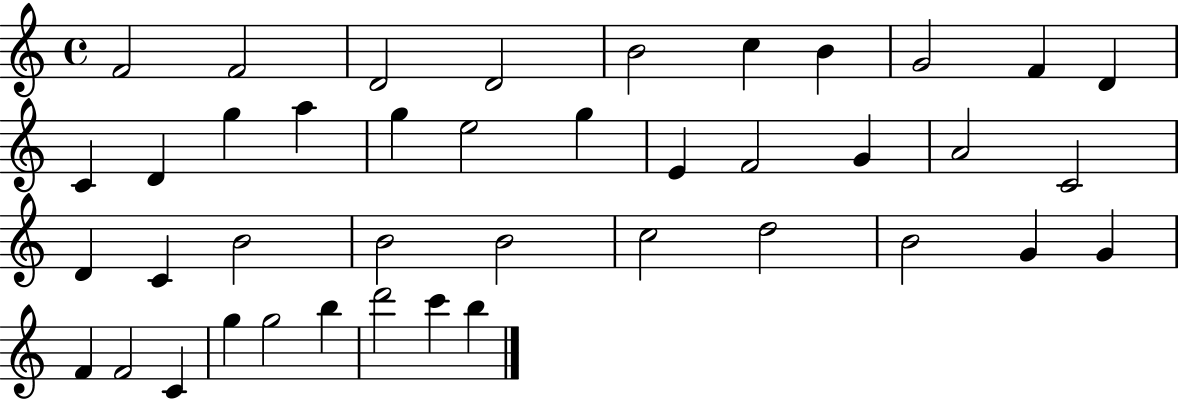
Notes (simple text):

F4/h F4/h D4/h D4/h B4/h C5/q B4/q G4/h F4/q D4/q C4/q D4/q G5/q A5/q G5/q E5/h G5/q E4/q F4/h G4/q A4/h C4/h D4/q C4/q B4/h B4/h B4/h C5/h D5/h B4/h G4/q G4/q F4/q F4/h C4/q G5/q G5/h B5/q D6/h C6/q B5/q